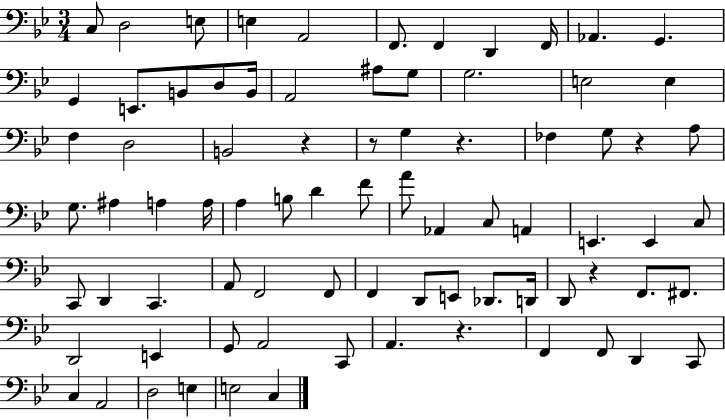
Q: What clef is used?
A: bass